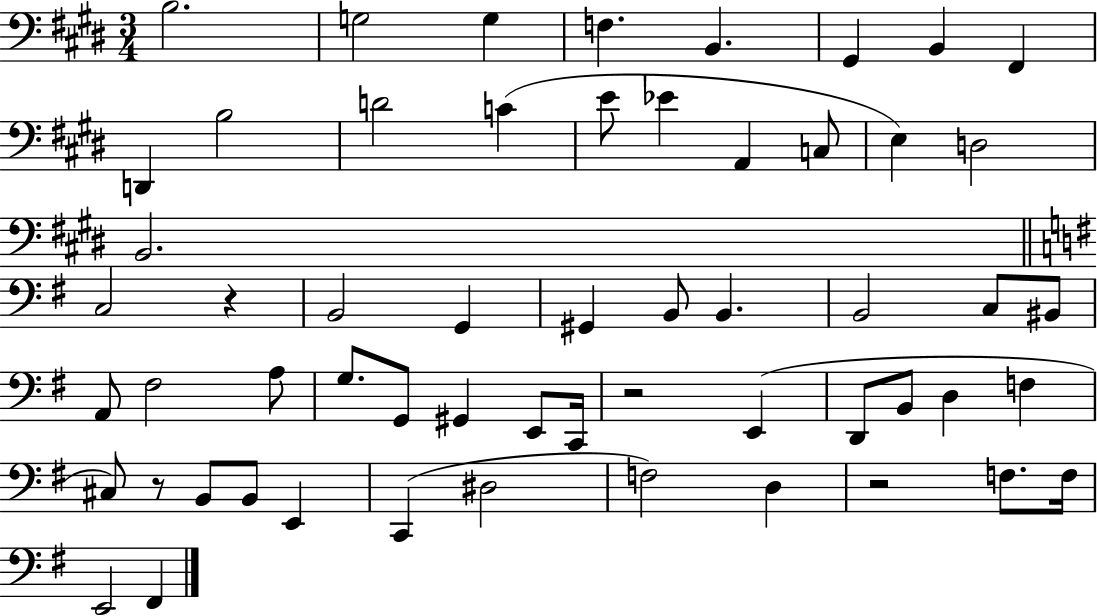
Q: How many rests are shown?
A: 4